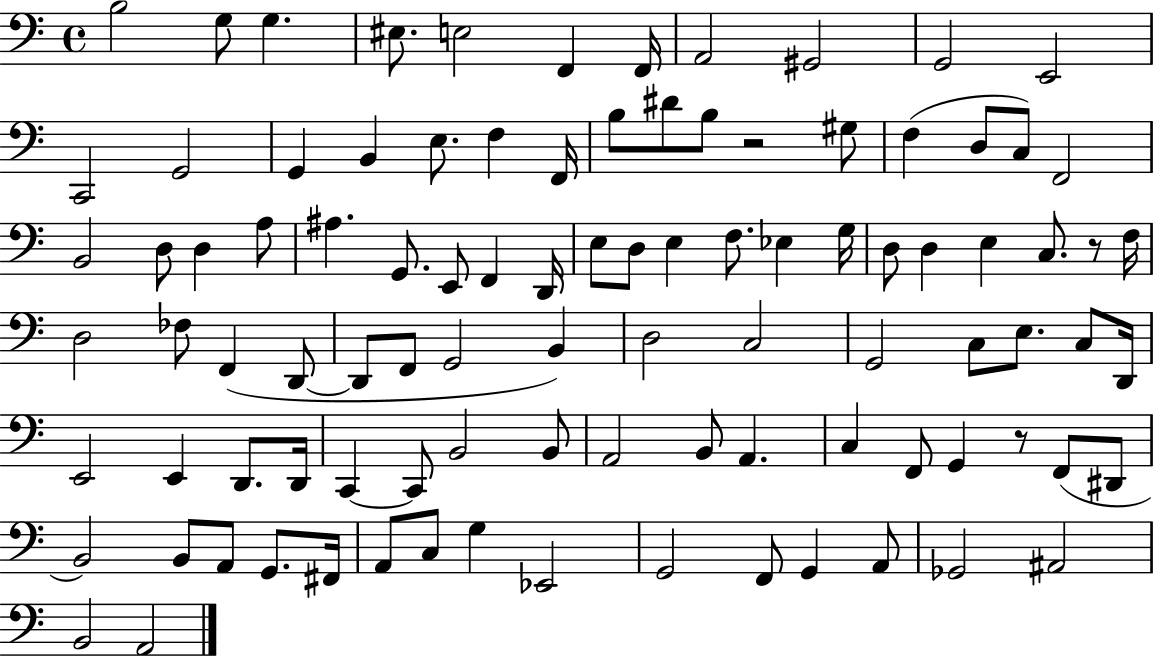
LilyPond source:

{
  \clef bass
  \time 4/4
  \defaultTimeSignature
  \key c \major
  b2 g8 g4. | eis8. e2 f,4 f,16 | a,2 gis,2 | g,2 e,2 | \break c,2 g,2 | g,4 b,4 e8. f4 f,16 | b8 dis'8 b8 r2 gis8 | f4( d8 c8) f,2 | \break b,2 d8 d4 a8 | ais4. g,8. e,8 f,4 d,16 | e8 d8 e4 f8. ees4 g16 | d8 d4 e4 c8. r8 f16 | \break d2 fes8 f,4( d,8~ | d,8 f,8 g,2 b,4) | d2 c2 | g,2 c8 e8. c8 d,16 | \break e,2 e,4 d,8. d,16 | c,4~ c,8 b,2 b,8 | a,2 b,8 a,4. | c4 f,8 g,4 r8 f,8( dis,8 | \break b,2) b,8 a,8 g,8. fis,16 | a,8 c8 g4 ees,2 | g,2 f,8 g,4 a,8 | ges,2 ais,2 | \break b,2 a,2 | \bar "|."
}